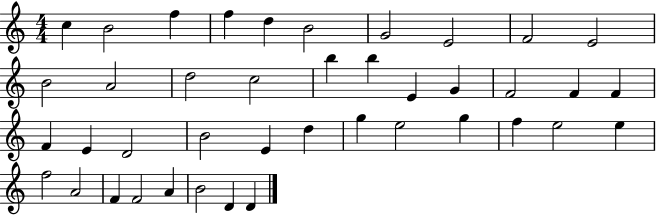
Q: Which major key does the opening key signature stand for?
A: C major